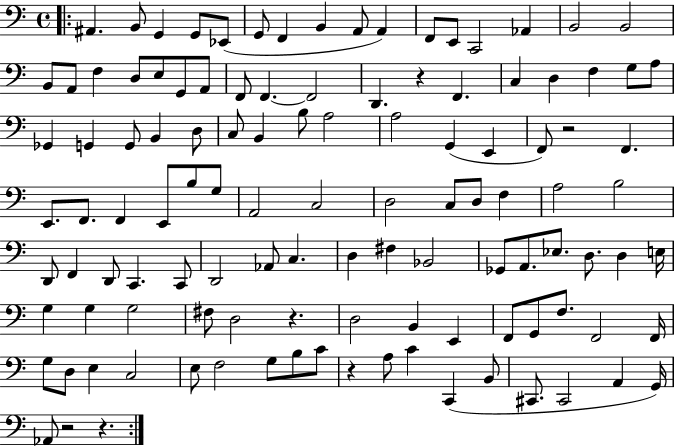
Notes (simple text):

A#2/q. B2/e G2/q G2/e Eb2/e G2/e F2/q B2/q A2/e A2/q F2/e E2/e C2/h Ab2/q B2/h B2/h B2/e A2/e F3/q D3/e E3/e G2/e A2/e F2/e F2/q. F2/h D2/q. R/q F2/q. C3/q D3/q F3/q G3/e A3/e Gb2/q G2/q G2/e B2/q D3/e C3/e B2/q B3/e A3/h A3/h G2/q E2/q F2/e R/h F2/q. E2/e. F2/e. F2/q E2/e B3/e G3/e A2/h C3/h D3/h C3/e D3/e F3/q A3/h B3/h D2/e F2/q D2/e C2/q. C2/e D2/h Ab2/e C3/q. D3/q F#3/q Bb2/h Gb2/e A2/e. Eb3/e. D3/e. D3/q E3/s G3/q G3/q G3/h F#3/e D3/h R/q. D3/h B2/q E2/q F2/e G2/e F3/e. F2/h F2/s G3/e D3/e E3/q C3/h E3/e F3/h G3/e B3/e C4/e R/q A3/e C4/q C2/q B2/e C#2/e. C#2/h A2/q G2/s Ab2/e R/h R/q.